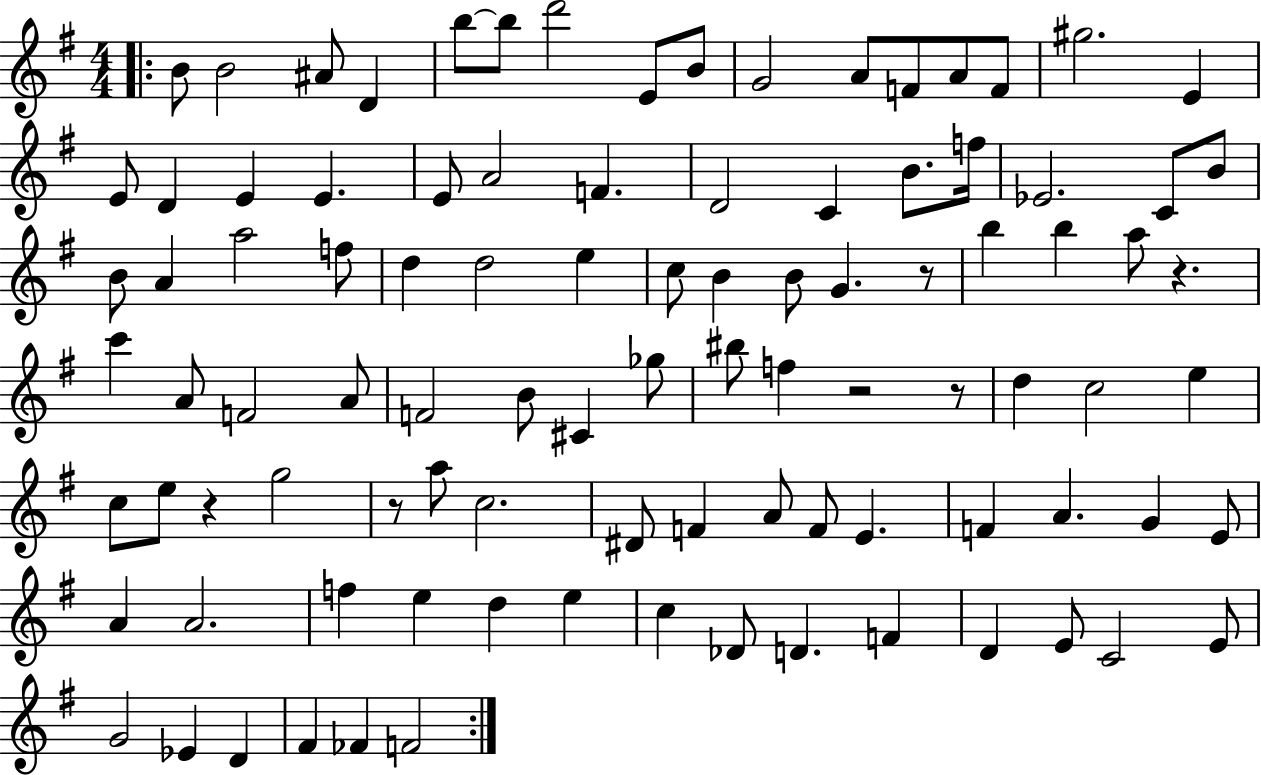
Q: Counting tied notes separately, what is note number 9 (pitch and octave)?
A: B4